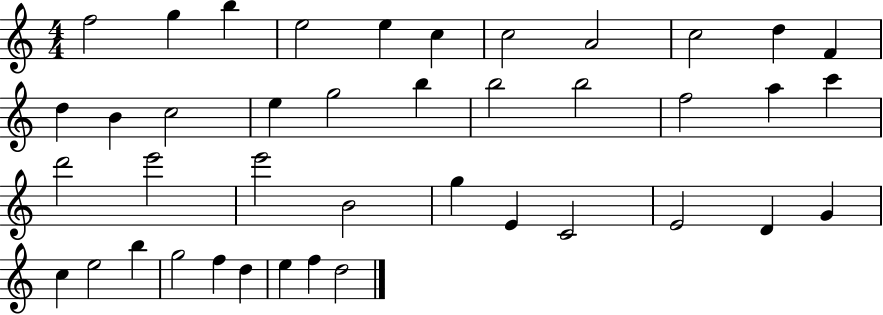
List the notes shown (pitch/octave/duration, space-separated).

F5/h G5/q B5/q E5/h E5/q C5/q C5/h A4/h C5/h D5/q F4/q D5/q B4/q C5/h E5/q G5/h B5/q B5/h B5/h F5/h A5/q C6/q D6/h E6/h E6/h B4/h G5/q E4/q C4/h E4/h D4/q G4/q C5/q E5/h B5/q G5/h F5/q D5/q E5/q F5/q D5/h